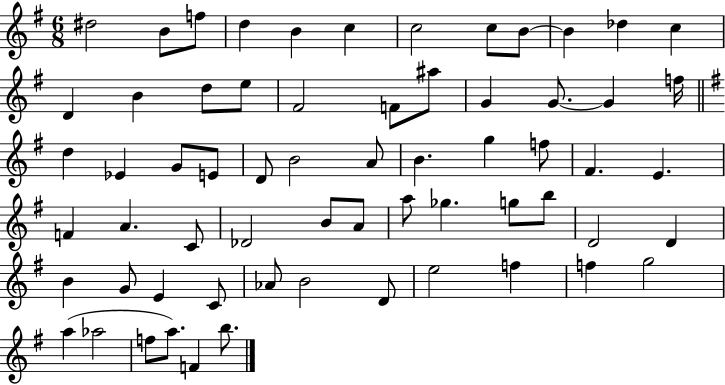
D#5/h B4/e F5/e D5/q B4/q C5/q C5/h C5/e B4/e B4/q Db5/q C5/q D4/q B4/q D5/e E5/e F#4/h F4/e A#5/e G4/q G4/e. G4/q F5/s D5/q Eb4/q G4/e E4/e D4/e B4/h A4/e B4/q. G5/q F5/e F#4/q. E4/q. F4/q A4/q. C4/e Db4/h B4/e A4/e A5/e Gb5/q. G5/e B5/e D4/h D4/q B4/q G4/e E4/q C4/e Ab4/e B4/h D4/e E5/h F5/q F5/q G5/h A5/q Ab5/h F5/e A5/e. F4/q B5/e.